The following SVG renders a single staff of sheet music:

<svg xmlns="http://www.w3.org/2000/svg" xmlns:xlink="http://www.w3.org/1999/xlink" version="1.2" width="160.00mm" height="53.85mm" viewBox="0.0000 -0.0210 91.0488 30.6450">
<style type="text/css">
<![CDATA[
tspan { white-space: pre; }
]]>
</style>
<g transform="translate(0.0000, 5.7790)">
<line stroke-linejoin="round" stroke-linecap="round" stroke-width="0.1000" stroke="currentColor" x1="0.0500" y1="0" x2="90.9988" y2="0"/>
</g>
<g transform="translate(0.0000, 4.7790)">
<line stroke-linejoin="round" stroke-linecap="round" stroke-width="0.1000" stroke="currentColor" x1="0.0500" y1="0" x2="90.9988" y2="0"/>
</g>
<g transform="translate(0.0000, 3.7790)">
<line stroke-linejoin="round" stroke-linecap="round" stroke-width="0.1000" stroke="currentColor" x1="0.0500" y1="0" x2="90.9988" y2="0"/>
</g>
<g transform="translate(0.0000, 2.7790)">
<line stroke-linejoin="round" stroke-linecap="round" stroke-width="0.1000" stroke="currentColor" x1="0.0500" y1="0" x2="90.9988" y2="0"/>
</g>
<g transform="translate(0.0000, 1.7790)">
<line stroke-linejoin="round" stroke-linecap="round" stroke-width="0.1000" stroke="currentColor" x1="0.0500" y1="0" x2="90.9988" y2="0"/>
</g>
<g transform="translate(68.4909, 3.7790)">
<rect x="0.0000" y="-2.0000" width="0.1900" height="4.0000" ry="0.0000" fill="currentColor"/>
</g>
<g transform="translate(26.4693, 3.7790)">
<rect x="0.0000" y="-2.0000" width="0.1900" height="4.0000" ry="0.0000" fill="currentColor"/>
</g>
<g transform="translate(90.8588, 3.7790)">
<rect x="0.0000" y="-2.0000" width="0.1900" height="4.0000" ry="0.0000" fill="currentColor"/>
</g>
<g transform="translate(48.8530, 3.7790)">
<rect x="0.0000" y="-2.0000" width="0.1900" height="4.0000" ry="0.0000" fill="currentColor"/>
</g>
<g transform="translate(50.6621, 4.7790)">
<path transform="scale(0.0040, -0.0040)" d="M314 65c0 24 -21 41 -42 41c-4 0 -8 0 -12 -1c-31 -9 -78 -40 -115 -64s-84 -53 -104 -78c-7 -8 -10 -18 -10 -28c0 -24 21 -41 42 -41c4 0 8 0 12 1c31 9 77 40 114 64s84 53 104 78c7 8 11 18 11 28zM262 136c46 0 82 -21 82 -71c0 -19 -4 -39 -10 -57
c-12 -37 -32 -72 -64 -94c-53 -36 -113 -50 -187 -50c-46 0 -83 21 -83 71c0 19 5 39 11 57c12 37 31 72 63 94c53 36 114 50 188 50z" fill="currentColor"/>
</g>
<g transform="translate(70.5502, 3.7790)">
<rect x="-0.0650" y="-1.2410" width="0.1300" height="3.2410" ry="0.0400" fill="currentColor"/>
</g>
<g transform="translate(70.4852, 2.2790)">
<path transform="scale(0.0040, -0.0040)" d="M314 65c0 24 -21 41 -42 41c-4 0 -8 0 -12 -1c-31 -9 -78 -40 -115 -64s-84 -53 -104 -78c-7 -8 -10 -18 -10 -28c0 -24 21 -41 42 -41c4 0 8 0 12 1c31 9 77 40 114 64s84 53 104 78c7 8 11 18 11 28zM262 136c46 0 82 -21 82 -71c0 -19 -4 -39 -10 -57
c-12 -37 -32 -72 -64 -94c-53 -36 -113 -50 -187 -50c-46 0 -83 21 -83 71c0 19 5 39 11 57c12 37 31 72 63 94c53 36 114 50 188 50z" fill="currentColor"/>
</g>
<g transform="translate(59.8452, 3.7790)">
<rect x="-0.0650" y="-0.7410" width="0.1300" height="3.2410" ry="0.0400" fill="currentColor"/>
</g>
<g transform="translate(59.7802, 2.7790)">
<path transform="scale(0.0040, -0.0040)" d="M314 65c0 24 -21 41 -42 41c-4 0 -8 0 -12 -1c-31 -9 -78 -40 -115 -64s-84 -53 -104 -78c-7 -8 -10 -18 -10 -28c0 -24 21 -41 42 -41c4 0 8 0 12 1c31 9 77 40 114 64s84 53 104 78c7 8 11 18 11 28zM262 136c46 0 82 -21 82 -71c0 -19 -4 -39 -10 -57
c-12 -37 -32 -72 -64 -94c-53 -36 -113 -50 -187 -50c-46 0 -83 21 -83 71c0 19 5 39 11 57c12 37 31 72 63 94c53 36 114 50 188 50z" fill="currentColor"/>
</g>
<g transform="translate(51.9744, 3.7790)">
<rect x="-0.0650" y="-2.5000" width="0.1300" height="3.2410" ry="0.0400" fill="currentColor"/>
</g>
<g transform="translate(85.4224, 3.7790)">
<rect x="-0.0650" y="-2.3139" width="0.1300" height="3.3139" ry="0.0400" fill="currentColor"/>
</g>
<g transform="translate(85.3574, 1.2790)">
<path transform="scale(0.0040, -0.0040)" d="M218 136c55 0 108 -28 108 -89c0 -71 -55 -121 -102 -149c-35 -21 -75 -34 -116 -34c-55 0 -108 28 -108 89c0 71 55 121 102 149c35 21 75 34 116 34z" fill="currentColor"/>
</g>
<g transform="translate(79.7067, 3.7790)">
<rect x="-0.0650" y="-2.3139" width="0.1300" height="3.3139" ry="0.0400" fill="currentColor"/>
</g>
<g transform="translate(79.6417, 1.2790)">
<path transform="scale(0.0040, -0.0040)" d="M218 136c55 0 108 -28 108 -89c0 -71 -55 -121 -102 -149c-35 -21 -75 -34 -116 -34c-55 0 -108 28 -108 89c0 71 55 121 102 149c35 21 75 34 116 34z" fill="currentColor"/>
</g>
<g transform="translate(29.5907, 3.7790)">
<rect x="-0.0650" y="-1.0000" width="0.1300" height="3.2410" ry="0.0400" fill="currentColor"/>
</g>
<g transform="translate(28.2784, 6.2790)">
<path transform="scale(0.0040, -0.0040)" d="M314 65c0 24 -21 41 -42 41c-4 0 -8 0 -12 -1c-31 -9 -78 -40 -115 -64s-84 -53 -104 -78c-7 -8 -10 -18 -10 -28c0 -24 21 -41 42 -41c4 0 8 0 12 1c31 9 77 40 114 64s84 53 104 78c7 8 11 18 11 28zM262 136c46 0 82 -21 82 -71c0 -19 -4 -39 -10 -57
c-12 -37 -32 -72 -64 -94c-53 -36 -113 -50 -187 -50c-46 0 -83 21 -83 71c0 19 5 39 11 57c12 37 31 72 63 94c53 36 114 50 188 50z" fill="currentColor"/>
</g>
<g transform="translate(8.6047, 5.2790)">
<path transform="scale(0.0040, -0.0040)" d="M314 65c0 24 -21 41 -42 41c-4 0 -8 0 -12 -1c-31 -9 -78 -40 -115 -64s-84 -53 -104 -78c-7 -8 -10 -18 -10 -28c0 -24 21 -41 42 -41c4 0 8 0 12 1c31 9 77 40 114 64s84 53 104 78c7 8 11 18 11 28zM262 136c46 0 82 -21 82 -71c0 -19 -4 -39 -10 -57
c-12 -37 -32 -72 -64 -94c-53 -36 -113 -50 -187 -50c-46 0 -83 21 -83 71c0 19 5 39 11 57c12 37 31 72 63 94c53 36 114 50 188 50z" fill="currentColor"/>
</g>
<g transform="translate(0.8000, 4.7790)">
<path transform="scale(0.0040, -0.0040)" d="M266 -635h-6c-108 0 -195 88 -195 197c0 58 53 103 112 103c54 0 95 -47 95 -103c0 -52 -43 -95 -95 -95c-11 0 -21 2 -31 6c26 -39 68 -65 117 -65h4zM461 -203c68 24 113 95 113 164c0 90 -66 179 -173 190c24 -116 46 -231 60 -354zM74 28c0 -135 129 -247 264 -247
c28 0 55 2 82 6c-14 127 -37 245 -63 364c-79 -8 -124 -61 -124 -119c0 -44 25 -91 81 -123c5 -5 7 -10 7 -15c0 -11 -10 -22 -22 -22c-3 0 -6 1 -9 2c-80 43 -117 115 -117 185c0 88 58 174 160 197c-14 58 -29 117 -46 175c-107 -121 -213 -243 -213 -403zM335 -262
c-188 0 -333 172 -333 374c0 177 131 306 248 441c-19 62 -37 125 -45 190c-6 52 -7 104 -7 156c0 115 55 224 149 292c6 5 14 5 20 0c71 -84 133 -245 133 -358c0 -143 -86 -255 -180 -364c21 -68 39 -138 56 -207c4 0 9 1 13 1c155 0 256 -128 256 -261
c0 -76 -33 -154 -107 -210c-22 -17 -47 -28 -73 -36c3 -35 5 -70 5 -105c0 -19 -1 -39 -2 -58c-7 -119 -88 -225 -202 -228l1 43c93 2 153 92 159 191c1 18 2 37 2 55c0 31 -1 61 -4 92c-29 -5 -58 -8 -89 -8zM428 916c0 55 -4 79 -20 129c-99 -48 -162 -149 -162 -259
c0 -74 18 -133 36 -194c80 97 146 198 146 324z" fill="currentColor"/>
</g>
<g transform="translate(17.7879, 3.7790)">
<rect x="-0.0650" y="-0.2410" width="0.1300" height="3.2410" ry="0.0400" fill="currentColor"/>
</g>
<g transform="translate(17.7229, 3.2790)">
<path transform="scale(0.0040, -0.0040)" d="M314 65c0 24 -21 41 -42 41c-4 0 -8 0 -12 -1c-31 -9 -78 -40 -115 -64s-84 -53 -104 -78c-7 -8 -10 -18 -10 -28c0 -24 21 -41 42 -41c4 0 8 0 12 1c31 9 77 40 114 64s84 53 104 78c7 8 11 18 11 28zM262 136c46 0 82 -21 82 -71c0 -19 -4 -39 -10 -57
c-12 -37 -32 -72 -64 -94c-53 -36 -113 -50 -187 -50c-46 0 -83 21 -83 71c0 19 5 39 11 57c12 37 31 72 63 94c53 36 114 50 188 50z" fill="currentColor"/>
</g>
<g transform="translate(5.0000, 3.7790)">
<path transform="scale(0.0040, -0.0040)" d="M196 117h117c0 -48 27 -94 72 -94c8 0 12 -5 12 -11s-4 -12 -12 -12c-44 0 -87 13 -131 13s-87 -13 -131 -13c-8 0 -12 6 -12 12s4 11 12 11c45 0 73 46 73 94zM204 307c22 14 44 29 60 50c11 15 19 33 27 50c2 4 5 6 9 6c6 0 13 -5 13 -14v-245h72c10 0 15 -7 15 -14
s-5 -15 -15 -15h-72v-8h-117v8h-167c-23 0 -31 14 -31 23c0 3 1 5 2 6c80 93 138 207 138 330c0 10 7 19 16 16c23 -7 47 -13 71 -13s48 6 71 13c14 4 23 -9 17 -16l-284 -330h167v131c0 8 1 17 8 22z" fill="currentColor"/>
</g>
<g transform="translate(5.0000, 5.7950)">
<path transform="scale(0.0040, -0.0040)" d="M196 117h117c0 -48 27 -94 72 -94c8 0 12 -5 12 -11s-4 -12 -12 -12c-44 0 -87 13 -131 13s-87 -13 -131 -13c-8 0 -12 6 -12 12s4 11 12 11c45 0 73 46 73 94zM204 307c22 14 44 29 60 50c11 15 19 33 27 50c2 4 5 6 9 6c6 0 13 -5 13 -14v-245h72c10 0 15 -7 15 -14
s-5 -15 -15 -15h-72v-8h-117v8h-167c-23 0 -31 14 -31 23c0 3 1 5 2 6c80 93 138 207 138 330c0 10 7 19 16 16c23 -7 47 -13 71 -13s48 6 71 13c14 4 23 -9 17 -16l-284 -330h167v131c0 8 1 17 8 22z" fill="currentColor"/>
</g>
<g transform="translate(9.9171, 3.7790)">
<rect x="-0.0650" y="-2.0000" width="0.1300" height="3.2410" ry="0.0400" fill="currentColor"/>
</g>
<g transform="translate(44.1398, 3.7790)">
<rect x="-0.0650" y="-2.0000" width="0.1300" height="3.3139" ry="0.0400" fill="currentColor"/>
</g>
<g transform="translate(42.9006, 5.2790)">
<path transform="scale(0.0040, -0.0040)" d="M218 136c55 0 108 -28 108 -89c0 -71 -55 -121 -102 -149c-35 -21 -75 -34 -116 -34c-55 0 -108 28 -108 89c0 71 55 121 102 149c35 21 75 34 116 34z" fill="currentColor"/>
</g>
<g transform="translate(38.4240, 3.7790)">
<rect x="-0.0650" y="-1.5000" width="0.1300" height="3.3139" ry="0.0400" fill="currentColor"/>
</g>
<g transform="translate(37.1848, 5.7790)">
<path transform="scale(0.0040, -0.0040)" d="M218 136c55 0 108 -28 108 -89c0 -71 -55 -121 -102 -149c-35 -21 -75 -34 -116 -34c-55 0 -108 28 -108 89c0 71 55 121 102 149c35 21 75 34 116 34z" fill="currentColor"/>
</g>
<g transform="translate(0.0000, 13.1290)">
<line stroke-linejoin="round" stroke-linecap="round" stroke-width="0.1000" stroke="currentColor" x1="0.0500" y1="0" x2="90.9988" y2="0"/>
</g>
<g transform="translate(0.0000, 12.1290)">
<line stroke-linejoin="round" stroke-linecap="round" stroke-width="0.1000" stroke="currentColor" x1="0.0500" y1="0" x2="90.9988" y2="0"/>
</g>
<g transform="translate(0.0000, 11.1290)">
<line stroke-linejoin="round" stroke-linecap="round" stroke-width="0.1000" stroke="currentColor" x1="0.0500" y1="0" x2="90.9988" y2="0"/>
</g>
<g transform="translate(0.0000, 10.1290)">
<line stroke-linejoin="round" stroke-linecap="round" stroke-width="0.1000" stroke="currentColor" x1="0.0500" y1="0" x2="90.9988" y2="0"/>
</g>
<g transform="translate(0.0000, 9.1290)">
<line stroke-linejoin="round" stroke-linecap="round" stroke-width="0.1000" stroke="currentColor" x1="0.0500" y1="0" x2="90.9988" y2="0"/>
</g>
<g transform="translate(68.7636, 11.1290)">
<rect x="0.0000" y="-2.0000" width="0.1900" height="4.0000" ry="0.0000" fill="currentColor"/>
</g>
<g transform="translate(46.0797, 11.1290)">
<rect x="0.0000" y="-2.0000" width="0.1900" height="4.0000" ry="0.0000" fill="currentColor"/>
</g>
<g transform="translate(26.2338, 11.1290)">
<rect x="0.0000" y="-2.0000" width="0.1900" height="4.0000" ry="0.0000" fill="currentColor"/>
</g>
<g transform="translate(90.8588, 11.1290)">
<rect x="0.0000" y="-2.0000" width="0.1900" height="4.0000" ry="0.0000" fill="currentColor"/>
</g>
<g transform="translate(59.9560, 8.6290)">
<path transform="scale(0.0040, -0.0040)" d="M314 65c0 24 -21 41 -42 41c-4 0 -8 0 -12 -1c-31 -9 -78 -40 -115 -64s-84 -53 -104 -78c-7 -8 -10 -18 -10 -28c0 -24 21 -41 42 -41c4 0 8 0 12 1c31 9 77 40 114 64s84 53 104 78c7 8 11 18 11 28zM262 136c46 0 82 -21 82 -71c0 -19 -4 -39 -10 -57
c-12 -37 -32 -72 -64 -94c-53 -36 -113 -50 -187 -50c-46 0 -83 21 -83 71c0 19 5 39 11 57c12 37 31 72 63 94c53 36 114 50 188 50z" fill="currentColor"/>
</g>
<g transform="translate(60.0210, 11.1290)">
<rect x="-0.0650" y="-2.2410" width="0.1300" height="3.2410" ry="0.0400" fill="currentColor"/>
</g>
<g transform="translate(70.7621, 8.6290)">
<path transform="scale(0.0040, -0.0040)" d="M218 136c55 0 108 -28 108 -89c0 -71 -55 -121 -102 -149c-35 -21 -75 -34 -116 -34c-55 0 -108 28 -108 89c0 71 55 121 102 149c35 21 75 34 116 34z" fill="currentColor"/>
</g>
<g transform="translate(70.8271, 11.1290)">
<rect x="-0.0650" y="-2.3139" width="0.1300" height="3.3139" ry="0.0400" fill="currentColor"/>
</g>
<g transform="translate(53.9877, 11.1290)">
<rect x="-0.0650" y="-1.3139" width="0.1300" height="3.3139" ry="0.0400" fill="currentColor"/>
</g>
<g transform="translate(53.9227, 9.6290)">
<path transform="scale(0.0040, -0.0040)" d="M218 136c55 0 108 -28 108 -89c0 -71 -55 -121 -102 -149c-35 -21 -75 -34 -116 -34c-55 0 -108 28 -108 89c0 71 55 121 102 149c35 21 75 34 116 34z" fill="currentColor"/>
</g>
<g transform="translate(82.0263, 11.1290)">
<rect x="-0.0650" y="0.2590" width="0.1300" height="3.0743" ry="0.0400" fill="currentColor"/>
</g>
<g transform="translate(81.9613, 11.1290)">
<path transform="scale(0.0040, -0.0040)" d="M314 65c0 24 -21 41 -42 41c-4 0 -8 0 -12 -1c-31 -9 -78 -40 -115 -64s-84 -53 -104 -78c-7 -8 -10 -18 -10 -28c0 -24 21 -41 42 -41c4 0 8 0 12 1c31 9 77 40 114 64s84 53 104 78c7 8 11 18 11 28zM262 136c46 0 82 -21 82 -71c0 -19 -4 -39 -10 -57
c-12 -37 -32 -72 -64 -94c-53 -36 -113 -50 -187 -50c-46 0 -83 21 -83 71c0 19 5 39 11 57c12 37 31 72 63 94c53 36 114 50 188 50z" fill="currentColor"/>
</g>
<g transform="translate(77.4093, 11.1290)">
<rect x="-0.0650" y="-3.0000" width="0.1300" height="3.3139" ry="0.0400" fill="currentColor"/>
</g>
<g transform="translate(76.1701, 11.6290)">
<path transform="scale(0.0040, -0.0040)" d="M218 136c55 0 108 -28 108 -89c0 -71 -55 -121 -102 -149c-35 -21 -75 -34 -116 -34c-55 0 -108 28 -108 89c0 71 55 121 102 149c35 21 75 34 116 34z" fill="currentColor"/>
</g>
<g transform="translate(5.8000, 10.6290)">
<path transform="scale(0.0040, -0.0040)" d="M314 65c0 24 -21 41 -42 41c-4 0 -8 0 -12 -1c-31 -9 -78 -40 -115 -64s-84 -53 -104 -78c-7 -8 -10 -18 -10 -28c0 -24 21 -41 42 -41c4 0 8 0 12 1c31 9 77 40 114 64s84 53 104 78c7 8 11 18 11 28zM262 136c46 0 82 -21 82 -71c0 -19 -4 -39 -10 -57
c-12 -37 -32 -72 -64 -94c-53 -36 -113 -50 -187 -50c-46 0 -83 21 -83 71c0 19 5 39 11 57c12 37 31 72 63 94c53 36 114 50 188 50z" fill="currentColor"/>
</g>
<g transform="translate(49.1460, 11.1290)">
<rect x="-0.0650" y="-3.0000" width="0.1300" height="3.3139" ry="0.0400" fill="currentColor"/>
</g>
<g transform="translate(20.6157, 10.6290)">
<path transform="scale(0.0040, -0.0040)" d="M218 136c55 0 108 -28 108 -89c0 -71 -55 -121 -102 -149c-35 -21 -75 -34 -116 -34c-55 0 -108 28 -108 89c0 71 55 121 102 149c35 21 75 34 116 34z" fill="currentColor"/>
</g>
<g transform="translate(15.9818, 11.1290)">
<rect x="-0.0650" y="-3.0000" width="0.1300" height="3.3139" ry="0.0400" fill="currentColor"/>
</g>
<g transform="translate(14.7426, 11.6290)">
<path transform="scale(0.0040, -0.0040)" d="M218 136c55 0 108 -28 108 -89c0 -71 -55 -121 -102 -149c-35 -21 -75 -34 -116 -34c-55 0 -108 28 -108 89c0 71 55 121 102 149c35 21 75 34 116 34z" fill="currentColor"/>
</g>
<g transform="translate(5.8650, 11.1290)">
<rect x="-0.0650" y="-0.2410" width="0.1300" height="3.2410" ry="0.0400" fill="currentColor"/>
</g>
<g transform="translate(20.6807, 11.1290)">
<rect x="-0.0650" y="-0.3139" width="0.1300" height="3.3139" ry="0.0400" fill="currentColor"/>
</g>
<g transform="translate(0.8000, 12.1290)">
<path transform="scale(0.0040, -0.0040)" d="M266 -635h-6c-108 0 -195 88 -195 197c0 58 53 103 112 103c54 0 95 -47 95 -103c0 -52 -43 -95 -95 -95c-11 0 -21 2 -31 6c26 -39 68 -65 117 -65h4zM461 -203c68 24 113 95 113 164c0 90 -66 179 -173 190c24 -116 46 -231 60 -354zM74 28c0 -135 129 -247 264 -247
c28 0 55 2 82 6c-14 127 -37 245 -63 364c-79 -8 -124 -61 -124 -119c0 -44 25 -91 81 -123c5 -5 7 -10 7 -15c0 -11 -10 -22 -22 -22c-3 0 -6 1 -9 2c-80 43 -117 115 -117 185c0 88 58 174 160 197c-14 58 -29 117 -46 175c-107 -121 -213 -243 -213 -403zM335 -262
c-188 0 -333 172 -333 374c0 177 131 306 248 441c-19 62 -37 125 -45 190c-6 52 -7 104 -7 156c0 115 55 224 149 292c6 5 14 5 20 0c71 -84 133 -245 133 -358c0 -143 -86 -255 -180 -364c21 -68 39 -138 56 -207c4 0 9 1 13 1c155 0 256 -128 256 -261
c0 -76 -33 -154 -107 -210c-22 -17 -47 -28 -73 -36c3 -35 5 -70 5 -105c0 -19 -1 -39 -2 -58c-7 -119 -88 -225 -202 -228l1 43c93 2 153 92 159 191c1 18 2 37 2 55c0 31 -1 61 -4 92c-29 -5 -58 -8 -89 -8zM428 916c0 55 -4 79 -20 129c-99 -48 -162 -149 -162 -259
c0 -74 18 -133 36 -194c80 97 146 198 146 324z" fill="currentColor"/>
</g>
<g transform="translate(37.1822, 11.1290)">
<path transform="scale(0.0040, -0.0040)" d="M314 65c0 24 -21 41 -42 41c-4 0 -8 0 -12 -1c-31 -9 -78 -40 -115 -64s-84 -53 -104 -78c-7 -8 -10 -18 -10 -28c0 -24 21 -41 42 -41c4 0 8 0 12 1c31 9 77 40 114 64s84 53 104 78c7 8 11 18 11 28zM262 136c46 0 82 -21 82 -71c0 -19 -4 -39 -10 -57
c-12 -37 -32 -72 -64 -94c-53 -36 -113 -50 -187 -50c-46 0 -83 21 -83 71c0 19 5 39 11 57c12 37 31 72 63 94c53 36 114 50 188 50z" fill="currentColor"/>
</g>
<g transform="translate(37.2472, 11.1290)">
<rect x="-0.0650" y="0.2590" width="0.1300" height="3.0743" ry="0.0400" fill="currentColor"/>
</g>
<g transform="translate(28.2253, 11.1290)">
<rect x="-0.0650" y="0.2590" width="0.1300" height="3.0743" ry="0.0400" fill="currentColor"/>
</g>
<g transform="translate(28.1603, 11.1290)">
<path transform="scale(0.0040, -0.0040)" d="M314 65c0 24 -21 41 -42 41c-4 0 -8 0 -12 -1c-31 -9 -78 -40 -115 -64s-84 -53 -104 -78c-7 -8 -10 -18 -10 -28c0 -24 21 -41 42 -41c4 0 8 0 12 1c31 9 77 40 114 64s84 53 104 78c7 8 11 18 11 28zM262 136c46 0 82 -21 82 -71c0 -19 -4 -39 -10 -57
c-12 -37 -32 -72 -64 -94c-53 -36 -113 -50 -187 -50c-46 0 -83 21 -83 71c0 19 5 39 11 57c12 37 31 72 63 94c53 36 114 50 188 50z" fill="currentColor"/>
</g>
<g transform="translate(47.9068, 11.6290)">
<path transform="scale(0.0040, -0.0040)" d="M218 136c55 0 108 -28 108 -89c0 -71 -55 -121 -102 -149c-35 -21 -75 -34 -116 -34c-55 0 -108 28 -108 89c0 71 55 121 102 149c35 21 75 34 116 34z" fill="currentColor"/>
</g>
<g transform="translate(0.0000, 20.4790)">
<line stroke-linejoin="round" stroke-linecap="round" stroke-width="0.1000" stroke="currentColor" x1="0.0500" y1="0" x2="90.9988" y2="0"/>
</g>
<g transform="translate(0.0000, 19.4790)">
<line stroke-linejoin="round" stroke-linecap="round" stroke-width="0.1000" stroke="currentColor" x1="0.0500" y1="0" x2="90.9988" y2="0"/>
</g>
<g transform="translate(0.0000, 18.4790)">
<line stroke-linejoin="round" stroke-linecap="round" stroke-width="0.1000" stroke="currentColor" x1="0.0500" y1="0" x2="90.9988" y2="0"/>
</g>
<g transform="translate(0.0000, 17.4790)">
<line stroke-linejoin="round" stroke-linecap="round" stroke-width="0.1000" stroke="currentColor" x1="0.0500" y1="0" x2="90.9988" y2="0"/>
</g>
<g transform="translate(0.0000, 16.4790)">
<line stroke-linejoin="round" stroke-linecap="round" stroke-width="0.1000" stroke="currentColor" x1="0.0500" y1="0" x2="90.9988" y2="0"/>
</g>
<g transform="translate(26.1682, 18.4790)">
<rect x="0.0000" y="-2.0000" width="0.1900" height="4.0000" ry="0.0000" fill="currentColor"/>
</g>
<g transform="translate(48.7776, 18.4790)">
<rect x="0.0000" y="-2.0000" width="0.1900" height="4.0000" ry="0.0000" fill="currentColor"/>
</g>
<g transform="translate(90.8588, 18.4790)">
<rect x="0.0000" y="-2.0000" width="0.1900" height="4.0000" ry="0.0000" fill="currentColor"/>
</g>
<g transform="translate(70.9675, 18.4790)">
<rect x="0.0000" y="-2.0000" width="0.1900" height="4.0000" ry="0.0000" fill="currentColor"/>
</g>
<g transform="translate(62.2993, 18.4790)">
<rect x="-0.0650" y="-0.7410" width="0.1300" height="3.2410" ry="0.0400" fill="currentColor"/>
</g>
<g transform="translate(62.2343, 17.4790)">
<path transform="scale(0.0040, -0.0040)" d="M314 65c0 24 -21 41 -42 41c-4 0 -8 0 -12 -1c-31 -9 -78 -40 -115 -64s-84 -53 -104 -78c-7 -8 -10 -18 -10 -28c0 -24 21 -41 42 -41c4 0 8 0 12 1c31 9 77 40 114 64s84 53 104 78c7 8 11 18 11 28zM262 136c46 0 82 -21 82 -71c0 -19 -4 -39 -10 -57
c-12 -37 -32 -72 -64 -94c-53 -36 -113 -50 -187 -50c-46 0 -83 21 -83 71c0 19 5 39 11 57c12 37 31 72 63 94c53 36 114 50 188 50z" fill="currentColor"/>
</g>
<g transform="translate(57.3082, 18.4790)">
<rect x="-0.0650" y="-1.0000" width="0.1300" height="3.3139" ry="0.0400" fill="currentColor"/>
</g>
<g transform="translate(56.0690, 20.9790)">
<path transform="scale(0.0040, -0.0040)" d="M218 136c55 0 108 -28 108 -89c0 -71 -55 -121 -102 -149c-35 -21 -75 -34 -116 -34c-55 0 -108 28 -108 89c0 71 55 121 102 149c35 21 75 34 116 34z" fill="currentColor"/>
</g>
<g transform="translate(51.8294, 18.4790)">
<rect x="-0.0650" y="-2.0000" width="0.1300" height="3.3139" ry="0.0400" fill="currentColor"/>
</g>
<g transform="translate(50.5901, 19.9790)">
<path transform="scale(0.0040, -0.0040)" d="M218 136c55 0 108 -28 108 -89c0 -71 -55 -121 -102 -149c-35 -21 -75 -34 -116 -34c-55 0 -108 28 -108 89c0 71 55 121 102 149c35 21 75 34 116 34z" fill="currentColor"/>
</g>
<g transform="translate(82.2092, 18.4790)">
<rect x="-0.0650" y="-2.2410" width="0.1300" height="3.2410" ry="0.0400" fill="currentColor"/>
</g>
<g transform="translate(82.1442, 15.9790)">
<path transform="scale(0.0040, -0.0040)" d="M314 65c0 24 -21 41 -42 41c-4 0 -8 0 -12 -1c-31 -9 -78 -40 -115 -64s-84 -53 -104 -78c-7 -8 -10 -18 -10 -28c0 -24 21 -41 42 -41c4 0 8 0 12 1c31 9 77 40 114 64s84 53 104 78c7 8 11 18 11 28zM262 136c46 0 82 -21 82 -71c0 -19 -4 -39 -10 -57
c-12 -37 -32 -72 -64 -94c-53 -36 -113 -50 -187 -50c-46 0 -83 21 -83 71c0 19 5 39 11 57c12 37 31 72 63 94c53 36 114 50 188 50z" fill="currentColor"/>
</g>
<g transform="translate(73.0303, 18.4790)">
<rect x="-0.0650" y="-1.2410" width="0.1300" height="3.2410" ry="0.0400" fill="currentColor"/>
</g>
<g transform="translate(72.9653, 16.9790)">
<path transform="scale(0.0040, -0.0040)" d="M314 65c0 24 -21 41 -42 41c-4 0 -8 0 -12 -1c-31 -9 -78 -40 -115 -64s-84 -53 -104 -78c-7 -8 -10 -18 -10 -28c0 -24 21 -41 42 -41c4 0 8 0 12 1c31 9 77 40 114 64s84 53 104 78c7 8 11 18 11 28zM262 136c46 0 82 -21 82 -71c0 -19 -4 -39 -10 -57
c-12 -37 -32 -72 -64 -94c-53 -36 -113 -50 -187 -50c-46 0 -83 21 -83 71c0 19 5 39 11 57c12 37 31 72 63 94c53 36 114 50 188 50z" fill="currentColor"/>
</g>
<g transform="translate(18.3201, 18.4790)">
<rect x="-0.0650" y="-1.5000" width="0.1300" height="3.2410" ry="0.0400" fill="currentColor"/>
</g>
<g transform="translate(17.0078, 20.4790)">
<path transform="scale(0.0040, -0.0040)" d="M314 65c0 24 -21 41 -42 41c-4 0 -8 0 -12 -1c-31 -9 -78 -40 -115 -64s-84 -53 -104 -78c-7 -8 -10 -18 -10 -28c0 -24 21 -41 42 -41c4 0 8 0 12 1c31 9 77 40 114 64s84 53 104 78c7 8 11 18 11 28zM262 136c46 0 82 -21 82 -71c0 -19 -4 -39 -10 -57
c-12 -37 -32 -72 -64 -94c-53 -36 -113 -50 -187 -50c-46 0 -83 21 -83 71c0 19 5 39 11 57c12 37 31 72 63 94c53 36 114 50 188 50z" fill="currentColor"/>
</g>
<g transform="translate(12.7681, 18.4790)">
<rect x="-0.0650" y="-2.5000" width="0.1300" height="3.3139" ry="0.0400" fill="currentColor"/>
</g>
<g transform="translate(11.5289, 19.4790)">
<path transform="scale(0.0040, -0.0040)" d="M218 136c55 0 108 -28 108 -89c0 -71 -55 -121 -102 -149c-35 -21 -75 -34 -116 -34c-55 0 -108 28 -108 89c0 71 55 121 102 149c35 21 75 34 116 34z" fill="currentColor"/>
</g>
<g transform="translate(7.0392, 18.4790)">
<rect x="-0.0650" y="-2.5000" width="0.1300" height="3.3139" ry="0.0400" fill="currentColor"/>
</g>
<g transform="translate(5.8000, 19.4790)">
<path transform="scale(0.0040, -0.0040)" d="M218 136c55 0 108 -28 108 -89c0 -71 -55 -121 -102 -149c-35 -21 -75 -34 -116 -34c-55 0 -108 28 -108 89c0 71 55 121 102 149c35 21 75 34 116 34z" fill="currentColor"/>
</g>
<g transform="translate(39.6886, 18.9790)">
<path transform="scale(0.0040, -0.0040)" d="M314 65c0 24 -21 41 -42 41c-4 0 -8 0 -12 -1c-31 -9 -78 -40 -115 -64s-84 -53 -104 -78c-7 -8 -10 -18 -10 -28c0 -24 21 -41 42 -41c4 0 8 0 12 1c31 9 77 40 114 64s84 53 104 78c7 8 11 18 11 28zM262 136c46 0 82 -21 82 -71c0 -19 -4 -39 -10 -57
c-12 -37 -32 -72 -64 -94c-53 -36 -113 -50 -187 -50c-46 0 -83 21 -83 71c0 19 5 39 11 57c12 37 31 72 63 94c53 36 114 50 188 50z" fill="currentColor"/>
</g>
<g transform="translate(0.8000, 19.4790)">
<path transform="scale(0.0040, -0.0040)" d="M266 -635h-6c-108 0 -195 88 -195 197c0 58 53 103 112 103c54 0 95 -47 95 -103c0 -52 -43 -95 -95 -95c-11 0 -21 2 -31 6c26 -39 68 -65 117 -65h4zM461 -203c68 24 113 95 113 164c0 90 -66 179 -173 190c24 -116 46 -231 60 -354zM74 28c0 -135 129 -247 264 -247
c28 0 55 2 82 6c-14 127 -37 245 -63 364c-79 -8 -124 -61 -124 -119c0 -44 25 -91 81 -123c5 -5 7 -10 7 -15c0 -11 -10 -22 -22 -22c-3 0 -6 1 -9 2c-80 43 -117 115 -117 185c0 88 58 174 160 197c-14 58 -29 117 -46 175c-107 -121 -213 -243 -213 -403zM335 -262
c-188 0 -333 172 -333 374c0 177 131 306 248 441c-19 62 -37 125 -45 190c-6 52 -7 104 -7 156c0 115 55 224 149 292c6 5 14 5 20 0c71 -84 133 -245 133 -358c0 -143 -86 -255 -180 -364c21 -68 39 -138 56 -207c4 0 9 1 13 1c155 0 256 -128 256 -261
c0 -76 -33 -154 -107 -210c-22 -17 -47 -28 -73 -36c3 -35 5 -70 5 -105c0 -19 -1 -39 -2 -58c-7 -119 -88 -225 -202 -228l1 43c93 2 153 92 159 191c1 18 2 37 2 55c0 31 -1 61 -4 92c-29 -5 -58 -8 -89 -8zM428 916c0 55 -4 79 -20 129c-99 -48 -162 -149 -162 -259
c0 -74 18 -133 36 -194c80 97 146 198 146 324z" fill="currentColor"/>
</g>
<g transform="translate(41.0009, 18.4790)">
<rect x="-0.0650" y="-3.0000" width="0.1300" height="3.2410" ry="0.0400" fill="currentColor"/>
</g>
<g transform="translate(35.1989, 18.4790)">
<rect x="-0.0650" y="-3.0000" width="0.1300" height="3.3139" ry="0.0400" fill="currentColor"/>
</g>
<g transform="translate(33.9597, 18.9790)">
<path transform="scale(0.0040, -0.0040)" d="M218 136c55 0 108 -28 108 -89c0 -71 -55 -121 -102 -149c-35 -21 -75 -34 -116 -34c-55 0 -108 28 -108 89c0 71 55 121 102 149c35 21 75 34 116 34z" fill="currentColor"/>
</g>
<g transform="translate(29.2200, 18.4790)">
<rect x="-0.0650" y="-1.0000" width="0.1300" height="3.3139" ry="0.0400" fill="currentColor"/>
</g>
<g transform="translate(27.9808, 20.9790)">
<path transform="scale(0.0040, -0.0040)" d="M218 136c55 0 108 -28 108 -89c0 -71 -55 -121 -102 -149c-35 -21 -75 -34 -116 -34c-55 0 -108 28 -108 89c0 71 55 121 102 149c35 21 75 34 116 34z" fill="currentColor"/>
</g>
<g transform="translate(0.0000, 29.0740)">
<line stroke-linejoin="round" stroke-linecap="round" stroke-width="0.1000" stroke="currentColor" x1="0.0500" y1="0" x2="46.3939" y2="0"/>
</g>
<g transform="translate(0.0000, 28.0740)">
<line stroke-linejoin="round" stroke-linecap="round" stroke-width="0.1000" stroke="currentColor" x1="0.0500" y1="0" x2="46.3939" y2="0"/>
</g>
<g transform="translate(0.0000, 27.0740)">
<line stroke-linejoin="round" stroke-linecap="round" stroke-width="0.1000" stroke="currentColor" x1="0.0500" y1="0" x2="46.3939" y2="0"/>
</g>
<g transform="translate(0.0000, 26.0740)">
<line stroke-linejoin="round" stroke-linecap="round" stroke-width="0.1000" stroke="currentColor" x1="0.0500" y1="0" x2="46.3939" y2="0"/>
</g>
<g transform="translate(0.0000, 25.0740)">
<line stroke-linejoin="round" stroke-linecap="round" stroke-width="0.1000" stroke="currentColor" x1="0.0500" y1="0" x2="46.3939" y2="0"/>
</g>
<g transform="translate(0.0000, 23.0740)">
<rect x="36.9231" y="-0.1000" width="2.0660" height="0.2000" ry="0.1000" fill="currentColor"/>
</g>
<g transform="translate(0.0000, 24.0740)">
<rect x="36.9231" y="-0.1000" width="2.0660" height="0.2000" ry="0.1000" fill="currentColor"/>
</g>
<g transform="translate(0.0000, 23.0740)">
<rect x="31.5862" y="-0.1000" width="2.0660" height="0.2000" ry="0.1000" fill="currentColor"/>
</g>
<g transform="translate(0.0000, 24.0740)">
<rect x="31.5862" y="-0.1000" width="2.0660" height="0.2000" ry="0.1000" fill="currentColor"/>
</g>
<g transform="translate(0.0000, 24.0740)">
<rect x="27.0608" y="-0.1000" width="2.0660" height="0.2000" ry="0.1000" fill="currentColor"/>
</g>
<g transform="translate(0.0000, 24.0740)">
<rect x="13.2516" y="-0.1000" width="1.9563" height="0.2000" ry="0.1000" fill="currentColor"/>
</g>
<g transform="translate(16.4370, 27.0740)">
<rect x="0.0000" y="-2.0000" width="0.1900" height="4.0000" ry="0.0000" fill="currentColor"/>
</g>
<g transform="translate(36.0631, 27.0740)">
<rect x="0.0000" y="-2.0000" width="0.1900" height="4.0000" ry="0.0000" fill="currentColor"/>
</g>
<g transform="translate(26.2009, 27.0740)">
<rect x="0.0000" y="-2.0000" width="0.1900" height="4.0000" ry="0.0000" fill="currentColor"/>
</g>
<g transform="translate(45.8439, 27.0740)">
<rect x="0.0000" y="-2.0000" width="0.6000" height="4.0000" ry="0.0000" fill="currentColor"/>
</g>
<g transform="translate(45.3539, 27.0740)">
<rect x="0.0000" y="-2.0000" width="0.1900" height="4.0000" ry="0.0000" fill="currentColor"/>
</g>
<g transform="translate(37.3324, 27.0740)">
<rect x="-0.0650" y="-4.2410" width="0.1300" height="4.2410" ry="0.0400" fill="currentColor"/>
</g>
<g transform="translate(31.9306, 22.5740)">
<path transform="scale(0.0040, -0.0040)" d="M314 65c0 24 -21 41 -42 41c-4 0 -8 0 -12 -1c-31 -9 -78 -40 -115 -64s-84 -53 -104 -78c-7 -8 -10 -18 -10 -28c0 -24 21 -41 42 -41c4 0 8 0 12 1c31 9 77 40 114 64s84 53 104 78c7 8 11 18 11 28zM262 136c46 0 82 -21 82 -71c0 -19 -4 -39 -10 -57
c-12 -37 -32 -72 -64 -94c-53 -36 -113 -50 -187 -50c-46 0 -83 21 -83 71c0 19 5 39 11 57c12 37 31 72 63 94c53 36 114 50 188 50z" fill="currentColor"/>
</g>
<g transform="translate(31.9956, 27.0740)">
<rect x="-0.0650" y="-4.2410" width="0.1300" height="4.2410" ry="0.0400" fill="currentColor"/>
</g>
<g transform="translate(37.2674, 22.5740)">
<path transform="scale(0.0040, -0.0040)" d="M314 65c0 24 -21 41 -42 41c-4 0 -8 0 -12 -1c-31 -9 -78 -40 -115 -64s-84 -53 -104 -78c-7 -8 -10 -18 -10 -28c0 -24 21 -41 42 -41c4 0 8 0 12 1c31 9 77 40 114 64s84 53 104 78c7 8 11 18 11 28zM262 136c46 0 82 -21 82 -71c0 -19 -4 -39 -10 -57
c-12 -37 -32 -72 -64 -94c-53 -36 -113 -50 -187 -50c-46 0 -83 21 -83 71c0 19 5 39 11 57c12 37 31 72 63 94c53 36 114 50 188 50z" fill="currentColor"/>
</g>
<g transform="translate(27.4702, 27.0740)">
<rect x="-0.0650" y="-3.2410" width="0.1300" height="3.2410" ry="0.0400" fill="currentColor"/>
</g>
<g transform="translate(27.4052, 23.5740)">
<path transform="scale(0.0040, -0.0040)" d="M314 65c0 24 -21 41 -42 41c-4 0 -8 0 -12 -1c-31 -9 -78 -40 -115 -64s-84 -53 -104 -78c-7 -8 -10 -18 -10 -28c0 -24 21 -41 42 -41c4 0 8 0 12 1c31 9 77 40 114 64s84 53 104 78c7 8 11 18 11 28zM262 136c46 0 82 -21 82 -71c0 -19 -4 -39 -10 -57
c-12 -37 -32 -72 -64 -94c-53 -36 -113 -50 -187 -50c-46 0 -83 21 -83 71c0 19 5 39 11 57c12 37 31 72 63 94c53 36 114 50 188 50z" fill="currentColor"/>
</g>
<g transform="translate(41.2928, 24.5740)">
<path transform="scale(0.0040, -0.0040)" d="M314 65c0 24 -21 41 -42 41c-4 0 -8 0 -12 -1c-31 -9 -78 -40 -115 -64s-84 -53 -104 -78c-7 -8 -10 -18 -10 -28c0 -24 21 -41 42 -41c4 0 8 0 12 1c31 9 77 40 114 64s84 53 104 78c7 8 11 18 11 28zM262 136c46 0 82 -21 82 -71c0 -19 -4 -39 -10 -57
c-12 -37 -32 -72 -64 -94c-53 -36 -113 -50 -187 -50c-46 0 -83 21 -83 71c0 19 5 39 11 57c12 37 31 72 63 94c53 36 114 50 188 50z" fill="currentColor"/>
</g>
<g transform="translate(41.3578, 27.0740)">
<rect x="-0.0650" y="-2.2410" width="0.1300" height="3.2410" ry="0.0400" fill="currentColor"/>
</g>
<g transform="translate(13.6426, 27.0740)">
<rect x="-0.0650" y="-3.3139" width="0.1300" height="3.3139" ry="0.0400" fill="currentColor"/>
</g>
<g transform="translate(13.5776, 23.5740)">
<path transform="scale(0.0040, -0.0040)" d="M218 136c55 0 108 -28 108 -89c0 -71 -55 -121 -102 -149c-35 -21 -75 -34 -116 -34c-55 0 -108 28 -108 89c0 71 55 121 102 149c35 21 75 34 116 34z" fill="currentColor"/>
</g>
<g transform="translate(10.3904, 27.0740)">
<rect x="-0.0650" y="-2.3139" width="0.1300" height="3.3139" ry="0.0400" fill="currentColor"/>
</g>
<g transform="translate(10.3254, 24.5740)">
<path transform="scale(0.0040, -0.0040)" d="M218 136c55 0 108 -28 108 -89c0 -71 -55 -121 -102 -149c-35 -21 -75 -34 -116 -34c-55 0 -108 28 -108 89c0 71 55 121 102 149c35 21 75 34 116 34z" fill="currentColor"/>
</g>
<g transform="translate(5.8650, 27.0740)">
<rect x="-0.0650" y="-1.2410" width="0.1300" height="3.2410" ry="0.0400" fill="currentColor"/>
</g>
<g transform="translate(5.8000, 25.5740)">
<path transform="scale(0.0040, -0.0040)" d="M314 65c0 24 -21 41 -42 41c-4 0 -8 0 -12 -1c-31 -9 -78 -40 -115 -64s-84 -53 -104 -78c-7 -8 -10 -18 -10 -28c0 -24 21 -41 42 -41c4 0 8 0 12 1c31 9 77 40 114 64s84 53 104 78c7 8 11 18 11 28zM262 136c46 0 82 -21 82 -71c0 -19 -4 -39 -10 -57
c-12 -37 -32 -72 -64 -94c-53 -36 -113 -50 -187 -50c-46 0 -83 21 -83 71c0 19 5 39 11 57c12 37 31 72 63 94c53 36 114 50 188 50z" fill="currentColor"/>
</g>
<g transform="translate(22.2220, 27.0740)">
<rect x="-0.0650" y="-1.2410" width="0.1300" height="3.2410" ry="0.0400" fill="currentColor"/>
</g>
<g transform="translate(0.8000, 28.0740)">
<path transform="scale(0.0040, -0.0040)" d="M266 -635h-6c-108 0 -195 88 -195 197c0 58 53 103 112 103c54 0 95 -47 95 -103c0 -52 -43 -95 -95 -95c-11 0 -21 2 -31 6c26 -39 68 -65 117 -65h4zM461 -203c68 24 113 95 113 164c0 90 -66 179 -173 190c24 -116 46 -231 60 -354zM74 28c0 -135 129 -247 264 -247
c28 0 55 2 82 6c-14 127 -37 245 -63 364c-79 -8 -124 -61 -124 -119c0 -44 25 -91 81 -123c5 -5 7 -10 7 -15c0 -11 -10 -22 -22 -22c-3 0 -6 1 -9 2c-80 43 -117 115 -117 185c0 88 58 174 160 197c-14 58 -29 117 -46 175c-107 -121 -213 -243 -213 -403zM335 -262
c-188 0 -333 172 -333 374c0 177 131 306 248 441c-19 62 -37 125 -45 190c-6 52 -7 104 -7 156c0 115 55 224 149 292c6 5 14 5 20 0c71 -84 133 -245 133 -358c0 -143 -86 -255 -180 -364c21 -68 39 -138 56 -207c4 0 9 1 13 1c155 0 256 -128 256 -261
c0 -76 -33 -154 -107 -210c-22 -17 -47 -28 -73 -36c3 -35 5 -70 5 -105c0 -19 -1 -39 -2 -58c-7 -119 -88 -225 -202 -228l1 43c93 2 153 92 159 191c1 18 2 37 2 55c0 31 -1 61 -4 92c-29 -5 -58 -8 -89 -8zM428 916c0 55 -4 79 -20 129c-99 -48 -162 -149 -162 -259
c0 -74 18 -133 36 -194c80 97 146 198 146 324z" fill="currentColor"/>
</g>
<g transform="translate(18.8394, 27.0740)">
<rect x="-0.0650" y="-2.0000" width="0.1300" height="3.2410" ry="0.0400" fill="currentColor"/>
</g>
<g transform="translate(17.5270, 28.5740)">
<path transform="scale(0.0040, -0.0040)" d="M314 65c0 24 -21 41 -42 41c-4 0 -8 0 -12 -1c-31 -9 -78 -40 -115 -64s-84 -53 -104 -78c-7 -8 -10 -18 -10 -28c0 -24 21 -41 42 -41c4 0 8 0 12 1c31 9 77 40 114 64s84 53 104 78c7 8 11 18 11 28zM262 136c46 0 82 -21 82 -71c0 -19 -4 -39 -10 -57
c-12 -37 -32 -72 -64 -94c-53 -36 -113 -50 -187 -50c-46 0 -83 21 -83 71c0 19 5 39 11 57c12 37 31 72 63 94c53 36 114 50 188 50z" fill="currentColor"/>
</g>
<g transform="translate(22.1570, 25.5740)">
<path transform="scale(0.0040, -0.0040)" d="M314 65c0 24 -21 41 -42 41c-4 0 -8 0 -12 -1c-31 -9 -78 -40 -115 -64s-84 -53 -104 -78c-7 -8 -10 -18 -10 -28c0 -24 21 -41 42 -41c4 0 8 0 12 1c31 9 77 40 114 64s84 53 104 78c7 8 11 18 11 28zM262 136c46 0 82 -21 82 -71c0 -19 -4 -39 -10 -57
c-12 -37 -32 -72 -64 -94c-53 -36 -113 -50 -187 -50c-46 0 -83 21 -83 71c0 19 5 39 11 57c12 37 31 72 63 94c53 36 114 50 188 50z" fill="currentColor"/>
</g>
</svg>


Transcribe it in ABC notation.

X:1
T:
M:4/4
L:1/8
K:C
F4 c4 | D4 E2 F2 | G4 d4 | e4 g2 g2 |
c4 A2 c2 | B4 B4 | A2 e2 g4 | g2 A2 B4 |
G2 G2 E4 | D2 A2 A4 | F2 D2 d4 | e4 g4 |
e4 g2 b2 | F4 e4 | b4 d'4 | d'4 g4 |]